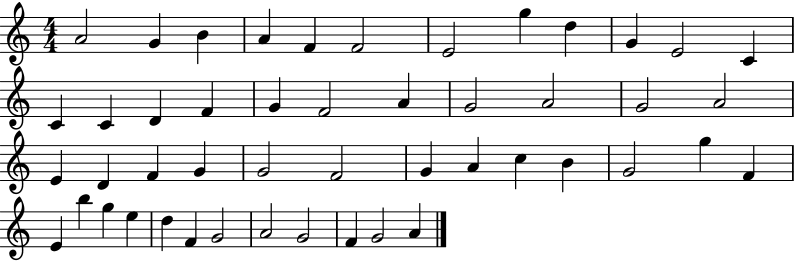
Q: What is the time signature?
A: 4/4